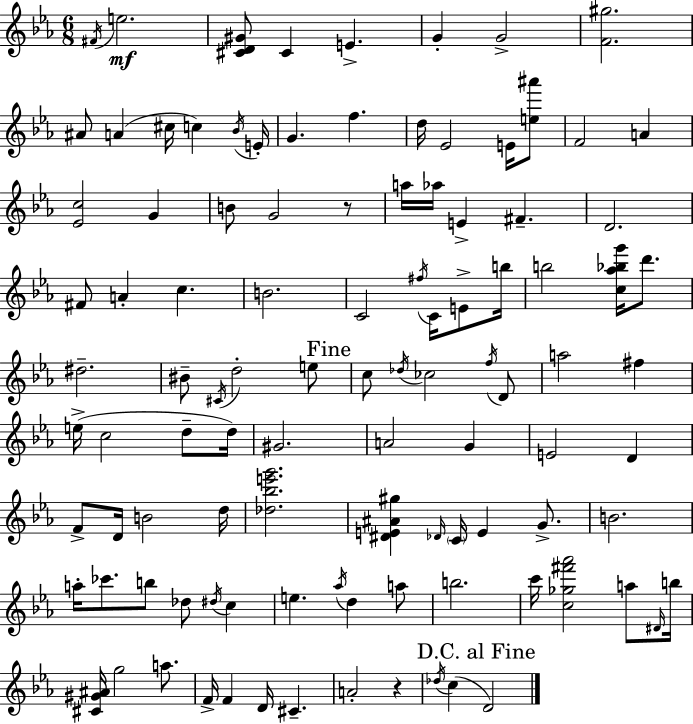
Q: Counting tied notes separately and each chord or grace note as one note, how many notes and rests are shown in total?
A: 104